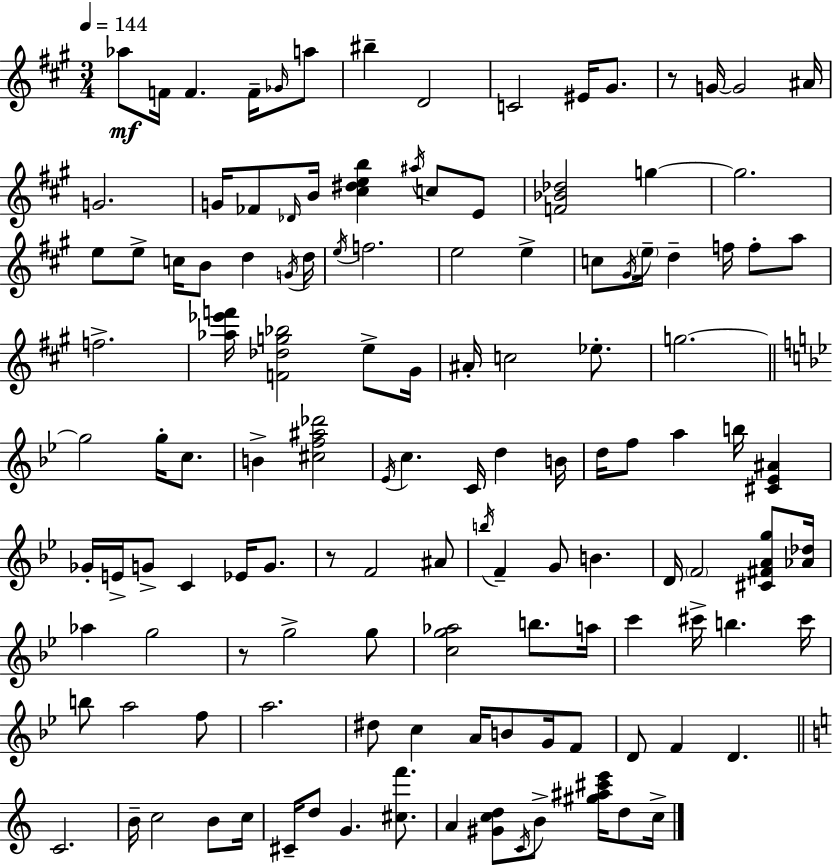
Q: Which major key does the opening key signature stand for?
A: A major